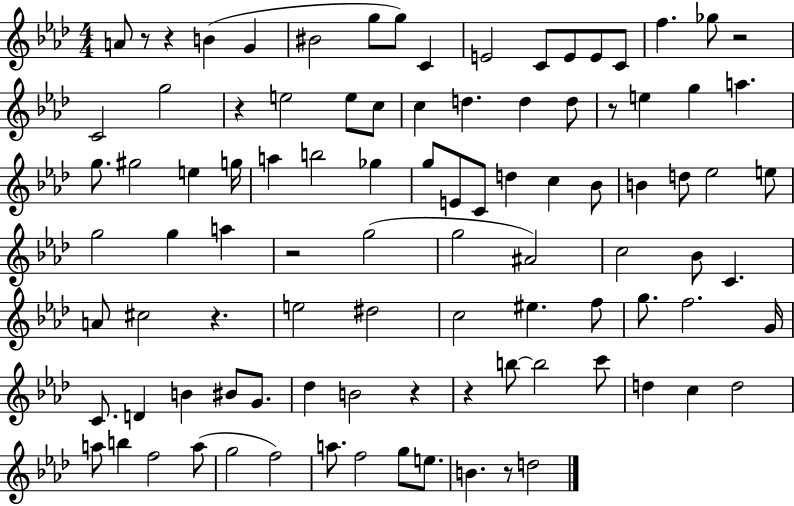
X:1
T:
M:4/4
L:1/8
K:Ab
=A z z2 (=B2 G2 | ^B4 g g) C2 | =E4 C =E =E C | f3 _g z4 |
C4 g4 | z2 =e4 =e c | c2 =d3 =d2 =d | z =e2 g2 =a3 |
g3/2 ^g4 =e2 =g/2 | =a2 =b4 _g2 | g =E C =d2 c2 B | =B2 =d e4 =e |
g4 g2 =a2 | z4 (g4 | g4 ^A4) | c4 B C3 |
=A ^c4 z3 | =e4 ^d4 | c4 ^e3 f | g3/2 f6 G/2 |
C3/2 =D2 =B2 ^B G3/2 | d2 =B4 z2 | z2 =b- =b4 c' | =d2 c2 =d4 |
=a =b2 f4 (=a | g4 f4) | =a3/2 f4 g =e3/2 | =B3 z =d4 |]